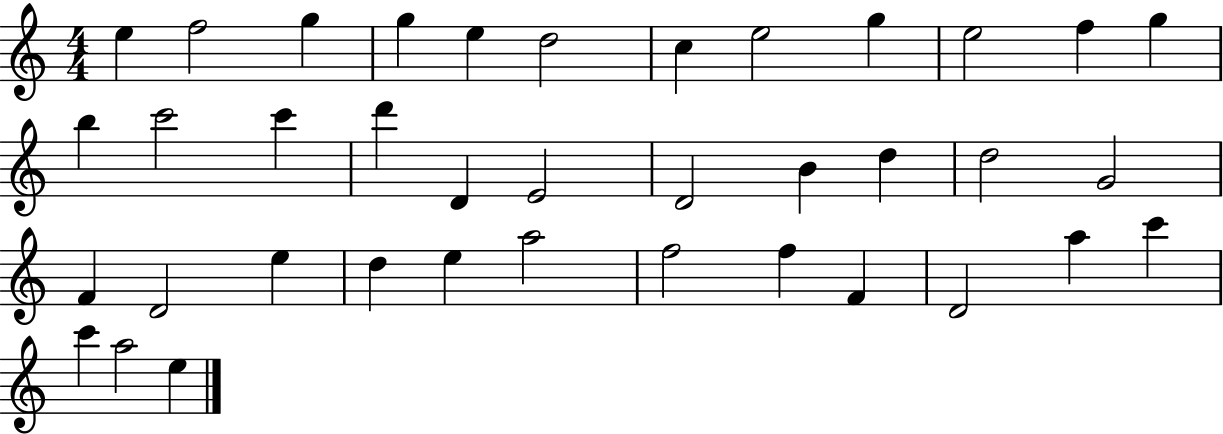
X:1
T:
M:4/4
L:1/8
K:C
e2 f4 g2 | g2 e2 d4 | c2 e4 g2 | e4 f2 g2 |
b2 c'4 c'2 | d'2 D2 E4 | D4 B2 d2 | d4 G4 |
F2 D4 e2 | d2 e2 a4 | f4 f2 F2 | D4 a2 c'2 |
c'2 a4 e2 |]